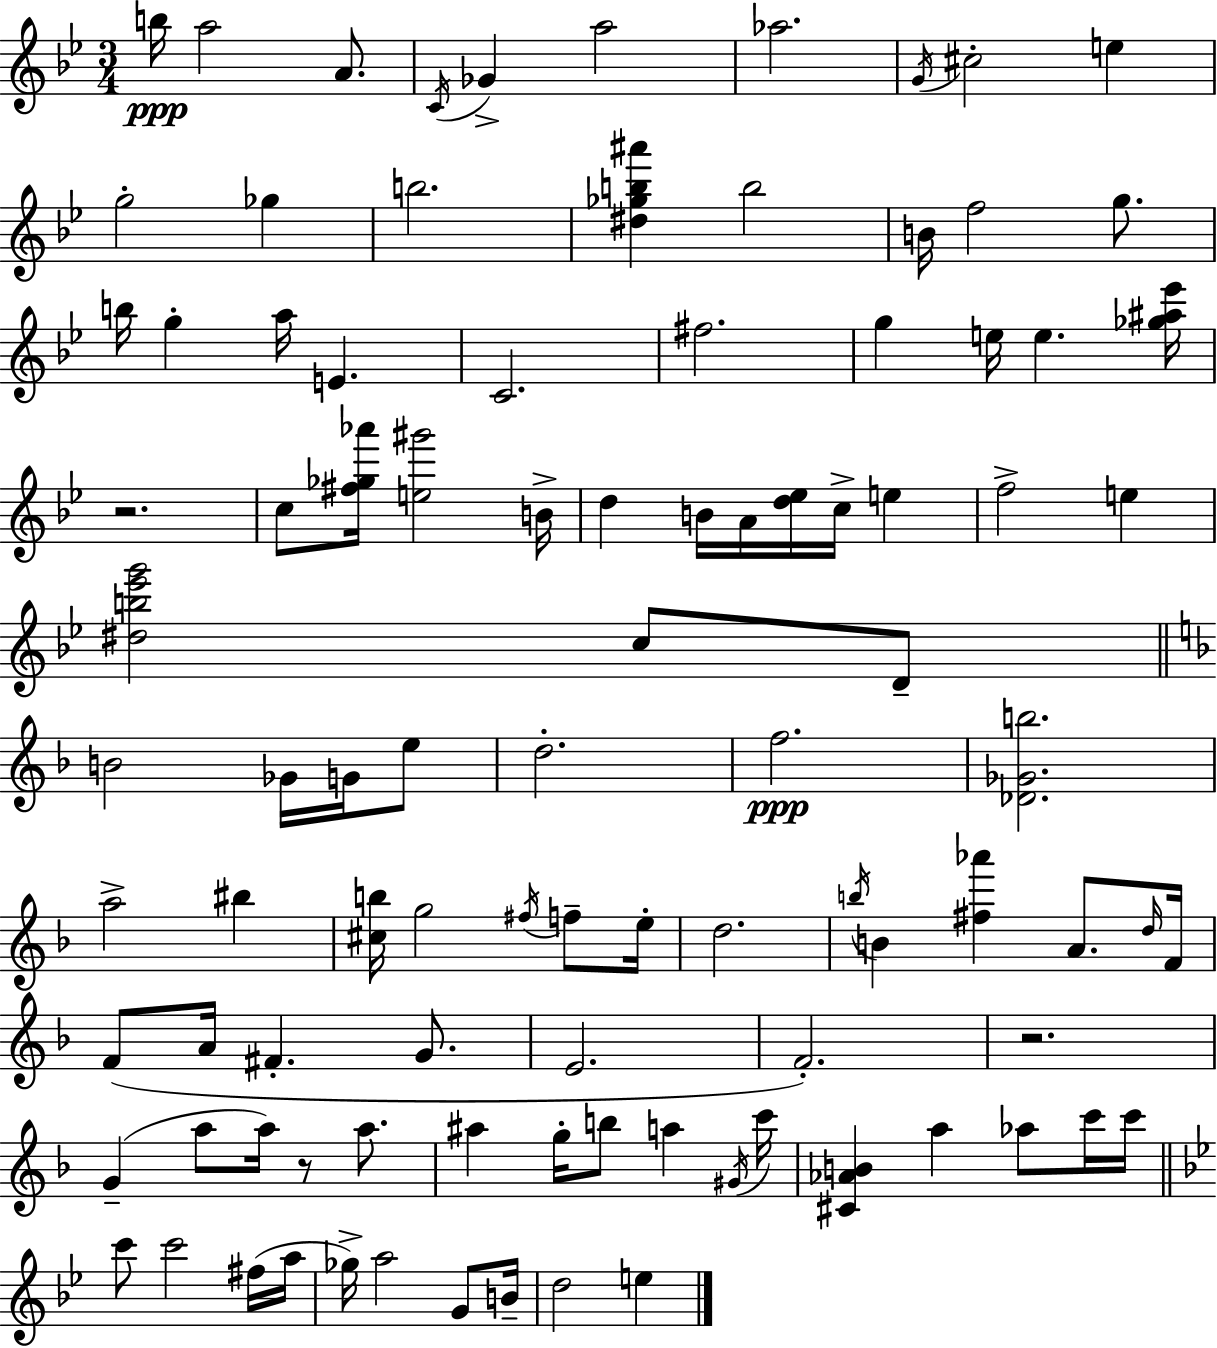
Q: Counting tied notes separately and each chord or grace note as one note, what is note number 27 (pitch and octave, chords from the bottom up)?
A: E5